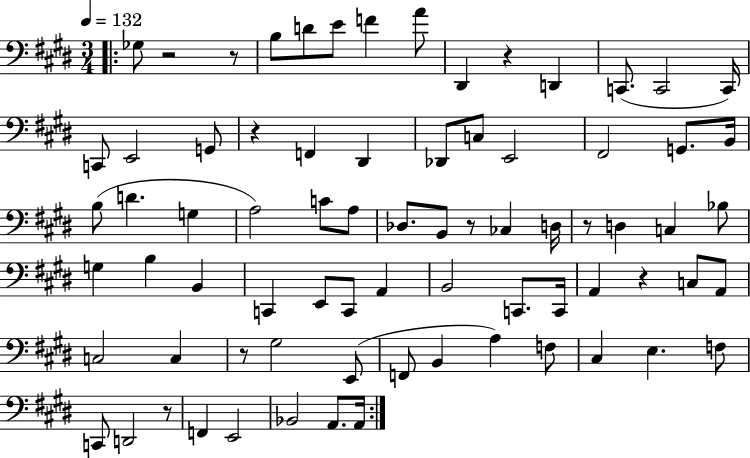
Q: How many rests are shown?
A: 9